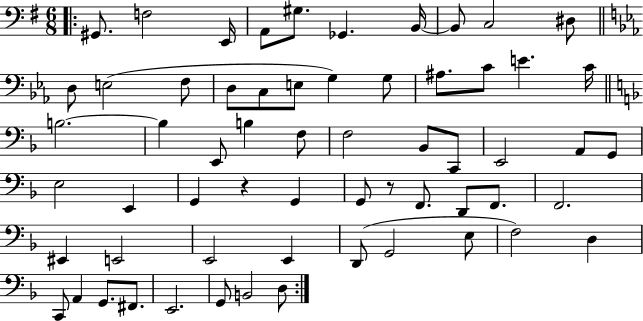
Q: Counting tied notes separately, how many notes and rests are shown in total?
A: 61